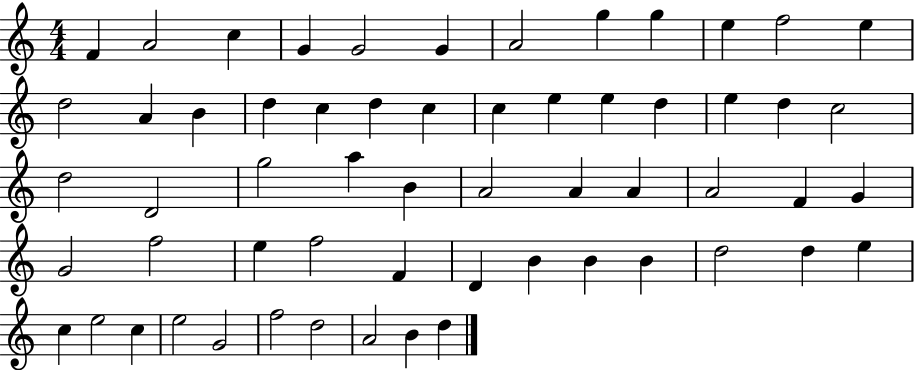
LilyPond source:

{
  \clef treble
  \numericTimeSignature
  \time 4/4
  \key c \major
  f'4 a'2 c''4 | g'4 g'2 g'4 | a'2 g''4 g''4 | e''4 f''2 e''4 | \break d''2 a'4 b'4 | d''4 c''4 d''4 c''4 | c''4 e''4 e''4 d''4 | e''4 d''4 c''2 | \break d''2 d'2 | g''2 a''4 b'4 | a'2 a'4 a'4 | a'2 f'4 g'4 | \break g'2 f''2 | e''4 f''2 f'4 | d'4 b'4 b'4 b'4 | d''2 d''4 e''4 | \break c''4 e''2 c''4 | e''2 g'2 | f''2 d''2 | a'2 b'4 d''4 | \break \bar "|."
}